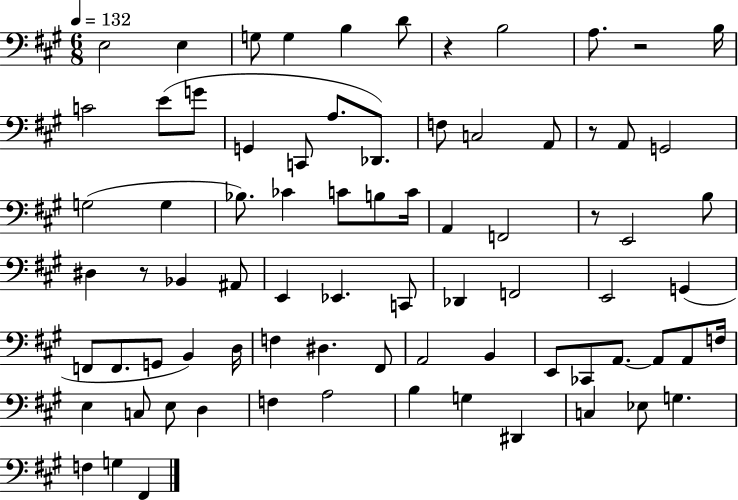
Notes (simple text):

E3/h E3/q G3/e G3/q B3/q D4/e R/q B3/h A3/e. R/h B3/s C4/h E4/e G4/e G2/q C2/e A3/e. Db2/e. F3/e C3/h A2/e R/e A2/e G2/h G3/h G3/q Bb3/e. Cb4/q C4/e B3/e C4/s A2/q F2/h R/e E2/h B3/e D#3/q R/e Bb2/q A#2/e E2/q Eb2/q. C2/e Db2/q F2/h E2/h G2/q F2/e F2/e. G2/e B2/q D3/s F3/q D#3/q. F#2/e A2/h B2/q E2/e Cb2/e A2/e. A2/e A2/e F3/s E3/q C3/e E3/e D3/q F3/q A3/h B3/q G3/q D#2/q C3/q Eb3/e G3/q. F3/q G3/q F#2/q